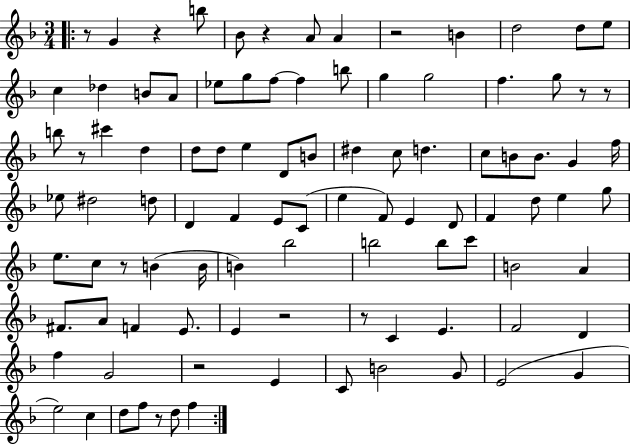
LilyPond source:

{
  \clef treble
  \numericTimeSignature
  \time 3/4
  \key f \major
  \repeat volta 2 { \bar ".|:" r8 g'4 r4 b''8 | bes'8 r4 a'8 a'4 | r2 b'4 | d''2 d''8 e''8 | \break c''4 des''4 b'8 a'8 | ees''8 g''8 f''8~ f''4 b''8 | g''4 g''2 | f''4. g''8 r8 r8 | \break b''8 r8 cis'''4 d''4 | d''8 d''8 e''4 d'8 b'8 | dis''4 c''8 d''4. | c''8 b'8 b'8. g'4 f''16 | \break ees''8 dis''2 d''8 | d'4 f'4 e'8 c'8( | e''4 f'8) e'4 d'8 | f'4 d''8 e''4 g''8 | \break e''8. c''8 r8 b'4( b'16 | b'4) bes''2 | b''2 b''8 c'''8 | b'2 a'4 | \break fis'8. a'8 f'4 e'8. | e'4 r2 | r8 c'4 e'4. | f'2 d'4 | \break f''4 g'2 | r2 e'4 | c'8 b'2 g'8 | e'2( g'4 | \break e''2) c''4 | d''8 f''8 r8 d''8 f''4 | }
}